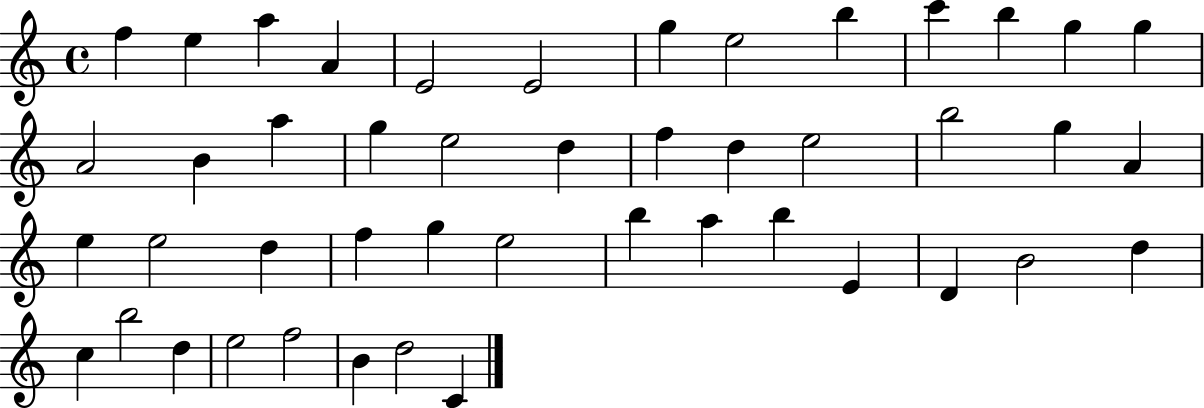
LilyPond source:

{
  \clef treble
  \time 4/4
  \defaultTimeSignature
  \key c \major
  f''4 e''4 a''4 a'4 | e'2 e'2 | g''4 e''2 b''4 | c'''4 b''4 g''4 g''4 | \break a'2 b'4 a''4 | g''4 e''2 d''4 | f''4 d''4 e''2 | b''2 g''4 a'4 | \break e''4 e''2 d''4 | f''4 g''4 e''2 | b''4 a''4 b''4 e'4 | d'4 b'2 d''4 | \break c''4 b''2 d''4 | e''2 f''2 | b'4 d''2 c'4 | \bar "|."
}